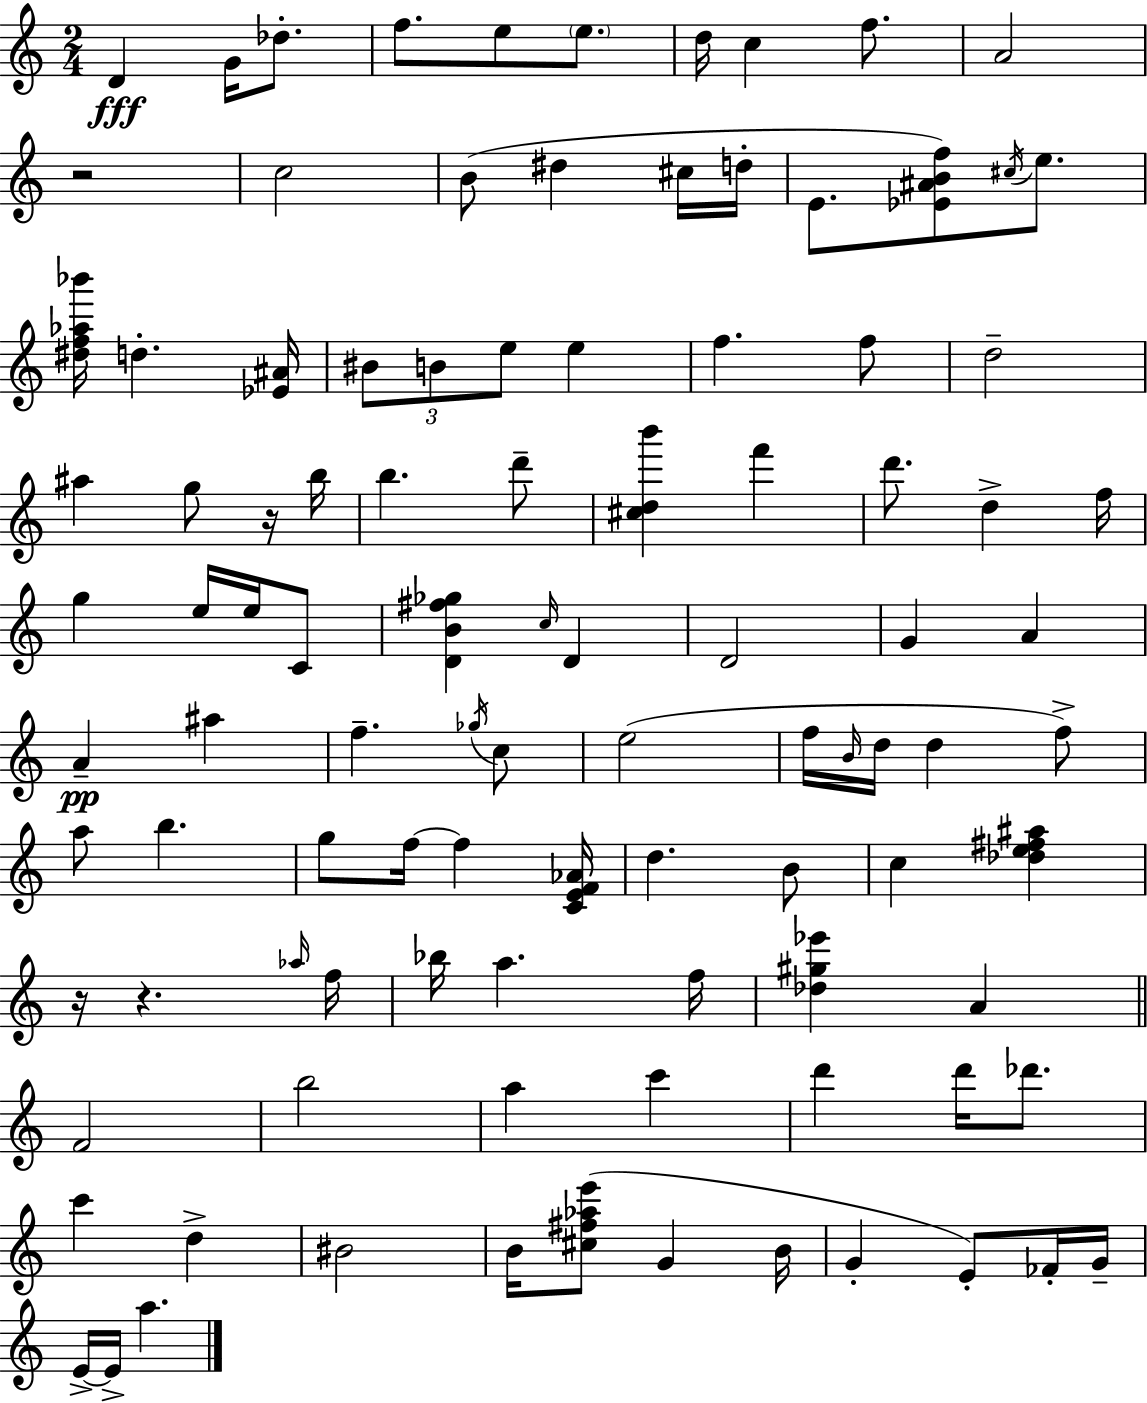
{
  \clef treble
  \numericTimeSignature
  \time 2/4
  \key a \minor
  d'4\fff g'16 des''8.-. | f''8. e''8 \parenthesize e''8. | d''16 c''4 f''8. | a'2 | \break r2 | c''2 | b'8( dis''4 cis''16 d''16-. | e'8. <ees' ais' b' f''>8) \acciaccatura { cis''16 } e''8. | \break <dis'' f'' aes'' bes'''>16 d''4.-. <ees' ais'>16 | \tuplet 3/2 { bis'8 b'8 e''8 } e''4 | f''4. f''8 | d''2-- | \break ais''4 g''8 r16 b''16 | b''4. d'''8-- | <cis'' d'' b'''>4 f'''4 | d'''8. d''4-> f''16 | \break g''4 e''16 e''16 c'8 | <d' b' fis'' ges''>4 \grace { c''16 } d'4 | d'2 | g'4 a'4 | \break a'4--\pp ais''4 | f''4.-- \acciaccatura { ges''16 } c''8 | e''2( | f''16 \grace { b'16 } d''16 d''4 f''8->) | \break a''8 b''4. | g''8 f''16~ f''4 <c' e' f' aes'>16 | d''4. b'8 | c''4 <des'' e'' fis'' ais''>4 | \break r16 r4. \grace { aes''16 } f''16 | bes''16 a''4. f''16 | <des'' gis'' ees'''>4 a'4 | \bar "||" \break \key c \major f'2 | b''2 | a''4 c'''4 | d'''4 d'''16 des'''8. | \break c'''4 d''4-> | bis'2 | b'16 <cis'' fis'' aes'' e'''>8( g'4 b'16 | g'4-. e'8-.) fes'16-. g'16-- | \break e'16->~ e'16-> a''4. | \bar "|."
}